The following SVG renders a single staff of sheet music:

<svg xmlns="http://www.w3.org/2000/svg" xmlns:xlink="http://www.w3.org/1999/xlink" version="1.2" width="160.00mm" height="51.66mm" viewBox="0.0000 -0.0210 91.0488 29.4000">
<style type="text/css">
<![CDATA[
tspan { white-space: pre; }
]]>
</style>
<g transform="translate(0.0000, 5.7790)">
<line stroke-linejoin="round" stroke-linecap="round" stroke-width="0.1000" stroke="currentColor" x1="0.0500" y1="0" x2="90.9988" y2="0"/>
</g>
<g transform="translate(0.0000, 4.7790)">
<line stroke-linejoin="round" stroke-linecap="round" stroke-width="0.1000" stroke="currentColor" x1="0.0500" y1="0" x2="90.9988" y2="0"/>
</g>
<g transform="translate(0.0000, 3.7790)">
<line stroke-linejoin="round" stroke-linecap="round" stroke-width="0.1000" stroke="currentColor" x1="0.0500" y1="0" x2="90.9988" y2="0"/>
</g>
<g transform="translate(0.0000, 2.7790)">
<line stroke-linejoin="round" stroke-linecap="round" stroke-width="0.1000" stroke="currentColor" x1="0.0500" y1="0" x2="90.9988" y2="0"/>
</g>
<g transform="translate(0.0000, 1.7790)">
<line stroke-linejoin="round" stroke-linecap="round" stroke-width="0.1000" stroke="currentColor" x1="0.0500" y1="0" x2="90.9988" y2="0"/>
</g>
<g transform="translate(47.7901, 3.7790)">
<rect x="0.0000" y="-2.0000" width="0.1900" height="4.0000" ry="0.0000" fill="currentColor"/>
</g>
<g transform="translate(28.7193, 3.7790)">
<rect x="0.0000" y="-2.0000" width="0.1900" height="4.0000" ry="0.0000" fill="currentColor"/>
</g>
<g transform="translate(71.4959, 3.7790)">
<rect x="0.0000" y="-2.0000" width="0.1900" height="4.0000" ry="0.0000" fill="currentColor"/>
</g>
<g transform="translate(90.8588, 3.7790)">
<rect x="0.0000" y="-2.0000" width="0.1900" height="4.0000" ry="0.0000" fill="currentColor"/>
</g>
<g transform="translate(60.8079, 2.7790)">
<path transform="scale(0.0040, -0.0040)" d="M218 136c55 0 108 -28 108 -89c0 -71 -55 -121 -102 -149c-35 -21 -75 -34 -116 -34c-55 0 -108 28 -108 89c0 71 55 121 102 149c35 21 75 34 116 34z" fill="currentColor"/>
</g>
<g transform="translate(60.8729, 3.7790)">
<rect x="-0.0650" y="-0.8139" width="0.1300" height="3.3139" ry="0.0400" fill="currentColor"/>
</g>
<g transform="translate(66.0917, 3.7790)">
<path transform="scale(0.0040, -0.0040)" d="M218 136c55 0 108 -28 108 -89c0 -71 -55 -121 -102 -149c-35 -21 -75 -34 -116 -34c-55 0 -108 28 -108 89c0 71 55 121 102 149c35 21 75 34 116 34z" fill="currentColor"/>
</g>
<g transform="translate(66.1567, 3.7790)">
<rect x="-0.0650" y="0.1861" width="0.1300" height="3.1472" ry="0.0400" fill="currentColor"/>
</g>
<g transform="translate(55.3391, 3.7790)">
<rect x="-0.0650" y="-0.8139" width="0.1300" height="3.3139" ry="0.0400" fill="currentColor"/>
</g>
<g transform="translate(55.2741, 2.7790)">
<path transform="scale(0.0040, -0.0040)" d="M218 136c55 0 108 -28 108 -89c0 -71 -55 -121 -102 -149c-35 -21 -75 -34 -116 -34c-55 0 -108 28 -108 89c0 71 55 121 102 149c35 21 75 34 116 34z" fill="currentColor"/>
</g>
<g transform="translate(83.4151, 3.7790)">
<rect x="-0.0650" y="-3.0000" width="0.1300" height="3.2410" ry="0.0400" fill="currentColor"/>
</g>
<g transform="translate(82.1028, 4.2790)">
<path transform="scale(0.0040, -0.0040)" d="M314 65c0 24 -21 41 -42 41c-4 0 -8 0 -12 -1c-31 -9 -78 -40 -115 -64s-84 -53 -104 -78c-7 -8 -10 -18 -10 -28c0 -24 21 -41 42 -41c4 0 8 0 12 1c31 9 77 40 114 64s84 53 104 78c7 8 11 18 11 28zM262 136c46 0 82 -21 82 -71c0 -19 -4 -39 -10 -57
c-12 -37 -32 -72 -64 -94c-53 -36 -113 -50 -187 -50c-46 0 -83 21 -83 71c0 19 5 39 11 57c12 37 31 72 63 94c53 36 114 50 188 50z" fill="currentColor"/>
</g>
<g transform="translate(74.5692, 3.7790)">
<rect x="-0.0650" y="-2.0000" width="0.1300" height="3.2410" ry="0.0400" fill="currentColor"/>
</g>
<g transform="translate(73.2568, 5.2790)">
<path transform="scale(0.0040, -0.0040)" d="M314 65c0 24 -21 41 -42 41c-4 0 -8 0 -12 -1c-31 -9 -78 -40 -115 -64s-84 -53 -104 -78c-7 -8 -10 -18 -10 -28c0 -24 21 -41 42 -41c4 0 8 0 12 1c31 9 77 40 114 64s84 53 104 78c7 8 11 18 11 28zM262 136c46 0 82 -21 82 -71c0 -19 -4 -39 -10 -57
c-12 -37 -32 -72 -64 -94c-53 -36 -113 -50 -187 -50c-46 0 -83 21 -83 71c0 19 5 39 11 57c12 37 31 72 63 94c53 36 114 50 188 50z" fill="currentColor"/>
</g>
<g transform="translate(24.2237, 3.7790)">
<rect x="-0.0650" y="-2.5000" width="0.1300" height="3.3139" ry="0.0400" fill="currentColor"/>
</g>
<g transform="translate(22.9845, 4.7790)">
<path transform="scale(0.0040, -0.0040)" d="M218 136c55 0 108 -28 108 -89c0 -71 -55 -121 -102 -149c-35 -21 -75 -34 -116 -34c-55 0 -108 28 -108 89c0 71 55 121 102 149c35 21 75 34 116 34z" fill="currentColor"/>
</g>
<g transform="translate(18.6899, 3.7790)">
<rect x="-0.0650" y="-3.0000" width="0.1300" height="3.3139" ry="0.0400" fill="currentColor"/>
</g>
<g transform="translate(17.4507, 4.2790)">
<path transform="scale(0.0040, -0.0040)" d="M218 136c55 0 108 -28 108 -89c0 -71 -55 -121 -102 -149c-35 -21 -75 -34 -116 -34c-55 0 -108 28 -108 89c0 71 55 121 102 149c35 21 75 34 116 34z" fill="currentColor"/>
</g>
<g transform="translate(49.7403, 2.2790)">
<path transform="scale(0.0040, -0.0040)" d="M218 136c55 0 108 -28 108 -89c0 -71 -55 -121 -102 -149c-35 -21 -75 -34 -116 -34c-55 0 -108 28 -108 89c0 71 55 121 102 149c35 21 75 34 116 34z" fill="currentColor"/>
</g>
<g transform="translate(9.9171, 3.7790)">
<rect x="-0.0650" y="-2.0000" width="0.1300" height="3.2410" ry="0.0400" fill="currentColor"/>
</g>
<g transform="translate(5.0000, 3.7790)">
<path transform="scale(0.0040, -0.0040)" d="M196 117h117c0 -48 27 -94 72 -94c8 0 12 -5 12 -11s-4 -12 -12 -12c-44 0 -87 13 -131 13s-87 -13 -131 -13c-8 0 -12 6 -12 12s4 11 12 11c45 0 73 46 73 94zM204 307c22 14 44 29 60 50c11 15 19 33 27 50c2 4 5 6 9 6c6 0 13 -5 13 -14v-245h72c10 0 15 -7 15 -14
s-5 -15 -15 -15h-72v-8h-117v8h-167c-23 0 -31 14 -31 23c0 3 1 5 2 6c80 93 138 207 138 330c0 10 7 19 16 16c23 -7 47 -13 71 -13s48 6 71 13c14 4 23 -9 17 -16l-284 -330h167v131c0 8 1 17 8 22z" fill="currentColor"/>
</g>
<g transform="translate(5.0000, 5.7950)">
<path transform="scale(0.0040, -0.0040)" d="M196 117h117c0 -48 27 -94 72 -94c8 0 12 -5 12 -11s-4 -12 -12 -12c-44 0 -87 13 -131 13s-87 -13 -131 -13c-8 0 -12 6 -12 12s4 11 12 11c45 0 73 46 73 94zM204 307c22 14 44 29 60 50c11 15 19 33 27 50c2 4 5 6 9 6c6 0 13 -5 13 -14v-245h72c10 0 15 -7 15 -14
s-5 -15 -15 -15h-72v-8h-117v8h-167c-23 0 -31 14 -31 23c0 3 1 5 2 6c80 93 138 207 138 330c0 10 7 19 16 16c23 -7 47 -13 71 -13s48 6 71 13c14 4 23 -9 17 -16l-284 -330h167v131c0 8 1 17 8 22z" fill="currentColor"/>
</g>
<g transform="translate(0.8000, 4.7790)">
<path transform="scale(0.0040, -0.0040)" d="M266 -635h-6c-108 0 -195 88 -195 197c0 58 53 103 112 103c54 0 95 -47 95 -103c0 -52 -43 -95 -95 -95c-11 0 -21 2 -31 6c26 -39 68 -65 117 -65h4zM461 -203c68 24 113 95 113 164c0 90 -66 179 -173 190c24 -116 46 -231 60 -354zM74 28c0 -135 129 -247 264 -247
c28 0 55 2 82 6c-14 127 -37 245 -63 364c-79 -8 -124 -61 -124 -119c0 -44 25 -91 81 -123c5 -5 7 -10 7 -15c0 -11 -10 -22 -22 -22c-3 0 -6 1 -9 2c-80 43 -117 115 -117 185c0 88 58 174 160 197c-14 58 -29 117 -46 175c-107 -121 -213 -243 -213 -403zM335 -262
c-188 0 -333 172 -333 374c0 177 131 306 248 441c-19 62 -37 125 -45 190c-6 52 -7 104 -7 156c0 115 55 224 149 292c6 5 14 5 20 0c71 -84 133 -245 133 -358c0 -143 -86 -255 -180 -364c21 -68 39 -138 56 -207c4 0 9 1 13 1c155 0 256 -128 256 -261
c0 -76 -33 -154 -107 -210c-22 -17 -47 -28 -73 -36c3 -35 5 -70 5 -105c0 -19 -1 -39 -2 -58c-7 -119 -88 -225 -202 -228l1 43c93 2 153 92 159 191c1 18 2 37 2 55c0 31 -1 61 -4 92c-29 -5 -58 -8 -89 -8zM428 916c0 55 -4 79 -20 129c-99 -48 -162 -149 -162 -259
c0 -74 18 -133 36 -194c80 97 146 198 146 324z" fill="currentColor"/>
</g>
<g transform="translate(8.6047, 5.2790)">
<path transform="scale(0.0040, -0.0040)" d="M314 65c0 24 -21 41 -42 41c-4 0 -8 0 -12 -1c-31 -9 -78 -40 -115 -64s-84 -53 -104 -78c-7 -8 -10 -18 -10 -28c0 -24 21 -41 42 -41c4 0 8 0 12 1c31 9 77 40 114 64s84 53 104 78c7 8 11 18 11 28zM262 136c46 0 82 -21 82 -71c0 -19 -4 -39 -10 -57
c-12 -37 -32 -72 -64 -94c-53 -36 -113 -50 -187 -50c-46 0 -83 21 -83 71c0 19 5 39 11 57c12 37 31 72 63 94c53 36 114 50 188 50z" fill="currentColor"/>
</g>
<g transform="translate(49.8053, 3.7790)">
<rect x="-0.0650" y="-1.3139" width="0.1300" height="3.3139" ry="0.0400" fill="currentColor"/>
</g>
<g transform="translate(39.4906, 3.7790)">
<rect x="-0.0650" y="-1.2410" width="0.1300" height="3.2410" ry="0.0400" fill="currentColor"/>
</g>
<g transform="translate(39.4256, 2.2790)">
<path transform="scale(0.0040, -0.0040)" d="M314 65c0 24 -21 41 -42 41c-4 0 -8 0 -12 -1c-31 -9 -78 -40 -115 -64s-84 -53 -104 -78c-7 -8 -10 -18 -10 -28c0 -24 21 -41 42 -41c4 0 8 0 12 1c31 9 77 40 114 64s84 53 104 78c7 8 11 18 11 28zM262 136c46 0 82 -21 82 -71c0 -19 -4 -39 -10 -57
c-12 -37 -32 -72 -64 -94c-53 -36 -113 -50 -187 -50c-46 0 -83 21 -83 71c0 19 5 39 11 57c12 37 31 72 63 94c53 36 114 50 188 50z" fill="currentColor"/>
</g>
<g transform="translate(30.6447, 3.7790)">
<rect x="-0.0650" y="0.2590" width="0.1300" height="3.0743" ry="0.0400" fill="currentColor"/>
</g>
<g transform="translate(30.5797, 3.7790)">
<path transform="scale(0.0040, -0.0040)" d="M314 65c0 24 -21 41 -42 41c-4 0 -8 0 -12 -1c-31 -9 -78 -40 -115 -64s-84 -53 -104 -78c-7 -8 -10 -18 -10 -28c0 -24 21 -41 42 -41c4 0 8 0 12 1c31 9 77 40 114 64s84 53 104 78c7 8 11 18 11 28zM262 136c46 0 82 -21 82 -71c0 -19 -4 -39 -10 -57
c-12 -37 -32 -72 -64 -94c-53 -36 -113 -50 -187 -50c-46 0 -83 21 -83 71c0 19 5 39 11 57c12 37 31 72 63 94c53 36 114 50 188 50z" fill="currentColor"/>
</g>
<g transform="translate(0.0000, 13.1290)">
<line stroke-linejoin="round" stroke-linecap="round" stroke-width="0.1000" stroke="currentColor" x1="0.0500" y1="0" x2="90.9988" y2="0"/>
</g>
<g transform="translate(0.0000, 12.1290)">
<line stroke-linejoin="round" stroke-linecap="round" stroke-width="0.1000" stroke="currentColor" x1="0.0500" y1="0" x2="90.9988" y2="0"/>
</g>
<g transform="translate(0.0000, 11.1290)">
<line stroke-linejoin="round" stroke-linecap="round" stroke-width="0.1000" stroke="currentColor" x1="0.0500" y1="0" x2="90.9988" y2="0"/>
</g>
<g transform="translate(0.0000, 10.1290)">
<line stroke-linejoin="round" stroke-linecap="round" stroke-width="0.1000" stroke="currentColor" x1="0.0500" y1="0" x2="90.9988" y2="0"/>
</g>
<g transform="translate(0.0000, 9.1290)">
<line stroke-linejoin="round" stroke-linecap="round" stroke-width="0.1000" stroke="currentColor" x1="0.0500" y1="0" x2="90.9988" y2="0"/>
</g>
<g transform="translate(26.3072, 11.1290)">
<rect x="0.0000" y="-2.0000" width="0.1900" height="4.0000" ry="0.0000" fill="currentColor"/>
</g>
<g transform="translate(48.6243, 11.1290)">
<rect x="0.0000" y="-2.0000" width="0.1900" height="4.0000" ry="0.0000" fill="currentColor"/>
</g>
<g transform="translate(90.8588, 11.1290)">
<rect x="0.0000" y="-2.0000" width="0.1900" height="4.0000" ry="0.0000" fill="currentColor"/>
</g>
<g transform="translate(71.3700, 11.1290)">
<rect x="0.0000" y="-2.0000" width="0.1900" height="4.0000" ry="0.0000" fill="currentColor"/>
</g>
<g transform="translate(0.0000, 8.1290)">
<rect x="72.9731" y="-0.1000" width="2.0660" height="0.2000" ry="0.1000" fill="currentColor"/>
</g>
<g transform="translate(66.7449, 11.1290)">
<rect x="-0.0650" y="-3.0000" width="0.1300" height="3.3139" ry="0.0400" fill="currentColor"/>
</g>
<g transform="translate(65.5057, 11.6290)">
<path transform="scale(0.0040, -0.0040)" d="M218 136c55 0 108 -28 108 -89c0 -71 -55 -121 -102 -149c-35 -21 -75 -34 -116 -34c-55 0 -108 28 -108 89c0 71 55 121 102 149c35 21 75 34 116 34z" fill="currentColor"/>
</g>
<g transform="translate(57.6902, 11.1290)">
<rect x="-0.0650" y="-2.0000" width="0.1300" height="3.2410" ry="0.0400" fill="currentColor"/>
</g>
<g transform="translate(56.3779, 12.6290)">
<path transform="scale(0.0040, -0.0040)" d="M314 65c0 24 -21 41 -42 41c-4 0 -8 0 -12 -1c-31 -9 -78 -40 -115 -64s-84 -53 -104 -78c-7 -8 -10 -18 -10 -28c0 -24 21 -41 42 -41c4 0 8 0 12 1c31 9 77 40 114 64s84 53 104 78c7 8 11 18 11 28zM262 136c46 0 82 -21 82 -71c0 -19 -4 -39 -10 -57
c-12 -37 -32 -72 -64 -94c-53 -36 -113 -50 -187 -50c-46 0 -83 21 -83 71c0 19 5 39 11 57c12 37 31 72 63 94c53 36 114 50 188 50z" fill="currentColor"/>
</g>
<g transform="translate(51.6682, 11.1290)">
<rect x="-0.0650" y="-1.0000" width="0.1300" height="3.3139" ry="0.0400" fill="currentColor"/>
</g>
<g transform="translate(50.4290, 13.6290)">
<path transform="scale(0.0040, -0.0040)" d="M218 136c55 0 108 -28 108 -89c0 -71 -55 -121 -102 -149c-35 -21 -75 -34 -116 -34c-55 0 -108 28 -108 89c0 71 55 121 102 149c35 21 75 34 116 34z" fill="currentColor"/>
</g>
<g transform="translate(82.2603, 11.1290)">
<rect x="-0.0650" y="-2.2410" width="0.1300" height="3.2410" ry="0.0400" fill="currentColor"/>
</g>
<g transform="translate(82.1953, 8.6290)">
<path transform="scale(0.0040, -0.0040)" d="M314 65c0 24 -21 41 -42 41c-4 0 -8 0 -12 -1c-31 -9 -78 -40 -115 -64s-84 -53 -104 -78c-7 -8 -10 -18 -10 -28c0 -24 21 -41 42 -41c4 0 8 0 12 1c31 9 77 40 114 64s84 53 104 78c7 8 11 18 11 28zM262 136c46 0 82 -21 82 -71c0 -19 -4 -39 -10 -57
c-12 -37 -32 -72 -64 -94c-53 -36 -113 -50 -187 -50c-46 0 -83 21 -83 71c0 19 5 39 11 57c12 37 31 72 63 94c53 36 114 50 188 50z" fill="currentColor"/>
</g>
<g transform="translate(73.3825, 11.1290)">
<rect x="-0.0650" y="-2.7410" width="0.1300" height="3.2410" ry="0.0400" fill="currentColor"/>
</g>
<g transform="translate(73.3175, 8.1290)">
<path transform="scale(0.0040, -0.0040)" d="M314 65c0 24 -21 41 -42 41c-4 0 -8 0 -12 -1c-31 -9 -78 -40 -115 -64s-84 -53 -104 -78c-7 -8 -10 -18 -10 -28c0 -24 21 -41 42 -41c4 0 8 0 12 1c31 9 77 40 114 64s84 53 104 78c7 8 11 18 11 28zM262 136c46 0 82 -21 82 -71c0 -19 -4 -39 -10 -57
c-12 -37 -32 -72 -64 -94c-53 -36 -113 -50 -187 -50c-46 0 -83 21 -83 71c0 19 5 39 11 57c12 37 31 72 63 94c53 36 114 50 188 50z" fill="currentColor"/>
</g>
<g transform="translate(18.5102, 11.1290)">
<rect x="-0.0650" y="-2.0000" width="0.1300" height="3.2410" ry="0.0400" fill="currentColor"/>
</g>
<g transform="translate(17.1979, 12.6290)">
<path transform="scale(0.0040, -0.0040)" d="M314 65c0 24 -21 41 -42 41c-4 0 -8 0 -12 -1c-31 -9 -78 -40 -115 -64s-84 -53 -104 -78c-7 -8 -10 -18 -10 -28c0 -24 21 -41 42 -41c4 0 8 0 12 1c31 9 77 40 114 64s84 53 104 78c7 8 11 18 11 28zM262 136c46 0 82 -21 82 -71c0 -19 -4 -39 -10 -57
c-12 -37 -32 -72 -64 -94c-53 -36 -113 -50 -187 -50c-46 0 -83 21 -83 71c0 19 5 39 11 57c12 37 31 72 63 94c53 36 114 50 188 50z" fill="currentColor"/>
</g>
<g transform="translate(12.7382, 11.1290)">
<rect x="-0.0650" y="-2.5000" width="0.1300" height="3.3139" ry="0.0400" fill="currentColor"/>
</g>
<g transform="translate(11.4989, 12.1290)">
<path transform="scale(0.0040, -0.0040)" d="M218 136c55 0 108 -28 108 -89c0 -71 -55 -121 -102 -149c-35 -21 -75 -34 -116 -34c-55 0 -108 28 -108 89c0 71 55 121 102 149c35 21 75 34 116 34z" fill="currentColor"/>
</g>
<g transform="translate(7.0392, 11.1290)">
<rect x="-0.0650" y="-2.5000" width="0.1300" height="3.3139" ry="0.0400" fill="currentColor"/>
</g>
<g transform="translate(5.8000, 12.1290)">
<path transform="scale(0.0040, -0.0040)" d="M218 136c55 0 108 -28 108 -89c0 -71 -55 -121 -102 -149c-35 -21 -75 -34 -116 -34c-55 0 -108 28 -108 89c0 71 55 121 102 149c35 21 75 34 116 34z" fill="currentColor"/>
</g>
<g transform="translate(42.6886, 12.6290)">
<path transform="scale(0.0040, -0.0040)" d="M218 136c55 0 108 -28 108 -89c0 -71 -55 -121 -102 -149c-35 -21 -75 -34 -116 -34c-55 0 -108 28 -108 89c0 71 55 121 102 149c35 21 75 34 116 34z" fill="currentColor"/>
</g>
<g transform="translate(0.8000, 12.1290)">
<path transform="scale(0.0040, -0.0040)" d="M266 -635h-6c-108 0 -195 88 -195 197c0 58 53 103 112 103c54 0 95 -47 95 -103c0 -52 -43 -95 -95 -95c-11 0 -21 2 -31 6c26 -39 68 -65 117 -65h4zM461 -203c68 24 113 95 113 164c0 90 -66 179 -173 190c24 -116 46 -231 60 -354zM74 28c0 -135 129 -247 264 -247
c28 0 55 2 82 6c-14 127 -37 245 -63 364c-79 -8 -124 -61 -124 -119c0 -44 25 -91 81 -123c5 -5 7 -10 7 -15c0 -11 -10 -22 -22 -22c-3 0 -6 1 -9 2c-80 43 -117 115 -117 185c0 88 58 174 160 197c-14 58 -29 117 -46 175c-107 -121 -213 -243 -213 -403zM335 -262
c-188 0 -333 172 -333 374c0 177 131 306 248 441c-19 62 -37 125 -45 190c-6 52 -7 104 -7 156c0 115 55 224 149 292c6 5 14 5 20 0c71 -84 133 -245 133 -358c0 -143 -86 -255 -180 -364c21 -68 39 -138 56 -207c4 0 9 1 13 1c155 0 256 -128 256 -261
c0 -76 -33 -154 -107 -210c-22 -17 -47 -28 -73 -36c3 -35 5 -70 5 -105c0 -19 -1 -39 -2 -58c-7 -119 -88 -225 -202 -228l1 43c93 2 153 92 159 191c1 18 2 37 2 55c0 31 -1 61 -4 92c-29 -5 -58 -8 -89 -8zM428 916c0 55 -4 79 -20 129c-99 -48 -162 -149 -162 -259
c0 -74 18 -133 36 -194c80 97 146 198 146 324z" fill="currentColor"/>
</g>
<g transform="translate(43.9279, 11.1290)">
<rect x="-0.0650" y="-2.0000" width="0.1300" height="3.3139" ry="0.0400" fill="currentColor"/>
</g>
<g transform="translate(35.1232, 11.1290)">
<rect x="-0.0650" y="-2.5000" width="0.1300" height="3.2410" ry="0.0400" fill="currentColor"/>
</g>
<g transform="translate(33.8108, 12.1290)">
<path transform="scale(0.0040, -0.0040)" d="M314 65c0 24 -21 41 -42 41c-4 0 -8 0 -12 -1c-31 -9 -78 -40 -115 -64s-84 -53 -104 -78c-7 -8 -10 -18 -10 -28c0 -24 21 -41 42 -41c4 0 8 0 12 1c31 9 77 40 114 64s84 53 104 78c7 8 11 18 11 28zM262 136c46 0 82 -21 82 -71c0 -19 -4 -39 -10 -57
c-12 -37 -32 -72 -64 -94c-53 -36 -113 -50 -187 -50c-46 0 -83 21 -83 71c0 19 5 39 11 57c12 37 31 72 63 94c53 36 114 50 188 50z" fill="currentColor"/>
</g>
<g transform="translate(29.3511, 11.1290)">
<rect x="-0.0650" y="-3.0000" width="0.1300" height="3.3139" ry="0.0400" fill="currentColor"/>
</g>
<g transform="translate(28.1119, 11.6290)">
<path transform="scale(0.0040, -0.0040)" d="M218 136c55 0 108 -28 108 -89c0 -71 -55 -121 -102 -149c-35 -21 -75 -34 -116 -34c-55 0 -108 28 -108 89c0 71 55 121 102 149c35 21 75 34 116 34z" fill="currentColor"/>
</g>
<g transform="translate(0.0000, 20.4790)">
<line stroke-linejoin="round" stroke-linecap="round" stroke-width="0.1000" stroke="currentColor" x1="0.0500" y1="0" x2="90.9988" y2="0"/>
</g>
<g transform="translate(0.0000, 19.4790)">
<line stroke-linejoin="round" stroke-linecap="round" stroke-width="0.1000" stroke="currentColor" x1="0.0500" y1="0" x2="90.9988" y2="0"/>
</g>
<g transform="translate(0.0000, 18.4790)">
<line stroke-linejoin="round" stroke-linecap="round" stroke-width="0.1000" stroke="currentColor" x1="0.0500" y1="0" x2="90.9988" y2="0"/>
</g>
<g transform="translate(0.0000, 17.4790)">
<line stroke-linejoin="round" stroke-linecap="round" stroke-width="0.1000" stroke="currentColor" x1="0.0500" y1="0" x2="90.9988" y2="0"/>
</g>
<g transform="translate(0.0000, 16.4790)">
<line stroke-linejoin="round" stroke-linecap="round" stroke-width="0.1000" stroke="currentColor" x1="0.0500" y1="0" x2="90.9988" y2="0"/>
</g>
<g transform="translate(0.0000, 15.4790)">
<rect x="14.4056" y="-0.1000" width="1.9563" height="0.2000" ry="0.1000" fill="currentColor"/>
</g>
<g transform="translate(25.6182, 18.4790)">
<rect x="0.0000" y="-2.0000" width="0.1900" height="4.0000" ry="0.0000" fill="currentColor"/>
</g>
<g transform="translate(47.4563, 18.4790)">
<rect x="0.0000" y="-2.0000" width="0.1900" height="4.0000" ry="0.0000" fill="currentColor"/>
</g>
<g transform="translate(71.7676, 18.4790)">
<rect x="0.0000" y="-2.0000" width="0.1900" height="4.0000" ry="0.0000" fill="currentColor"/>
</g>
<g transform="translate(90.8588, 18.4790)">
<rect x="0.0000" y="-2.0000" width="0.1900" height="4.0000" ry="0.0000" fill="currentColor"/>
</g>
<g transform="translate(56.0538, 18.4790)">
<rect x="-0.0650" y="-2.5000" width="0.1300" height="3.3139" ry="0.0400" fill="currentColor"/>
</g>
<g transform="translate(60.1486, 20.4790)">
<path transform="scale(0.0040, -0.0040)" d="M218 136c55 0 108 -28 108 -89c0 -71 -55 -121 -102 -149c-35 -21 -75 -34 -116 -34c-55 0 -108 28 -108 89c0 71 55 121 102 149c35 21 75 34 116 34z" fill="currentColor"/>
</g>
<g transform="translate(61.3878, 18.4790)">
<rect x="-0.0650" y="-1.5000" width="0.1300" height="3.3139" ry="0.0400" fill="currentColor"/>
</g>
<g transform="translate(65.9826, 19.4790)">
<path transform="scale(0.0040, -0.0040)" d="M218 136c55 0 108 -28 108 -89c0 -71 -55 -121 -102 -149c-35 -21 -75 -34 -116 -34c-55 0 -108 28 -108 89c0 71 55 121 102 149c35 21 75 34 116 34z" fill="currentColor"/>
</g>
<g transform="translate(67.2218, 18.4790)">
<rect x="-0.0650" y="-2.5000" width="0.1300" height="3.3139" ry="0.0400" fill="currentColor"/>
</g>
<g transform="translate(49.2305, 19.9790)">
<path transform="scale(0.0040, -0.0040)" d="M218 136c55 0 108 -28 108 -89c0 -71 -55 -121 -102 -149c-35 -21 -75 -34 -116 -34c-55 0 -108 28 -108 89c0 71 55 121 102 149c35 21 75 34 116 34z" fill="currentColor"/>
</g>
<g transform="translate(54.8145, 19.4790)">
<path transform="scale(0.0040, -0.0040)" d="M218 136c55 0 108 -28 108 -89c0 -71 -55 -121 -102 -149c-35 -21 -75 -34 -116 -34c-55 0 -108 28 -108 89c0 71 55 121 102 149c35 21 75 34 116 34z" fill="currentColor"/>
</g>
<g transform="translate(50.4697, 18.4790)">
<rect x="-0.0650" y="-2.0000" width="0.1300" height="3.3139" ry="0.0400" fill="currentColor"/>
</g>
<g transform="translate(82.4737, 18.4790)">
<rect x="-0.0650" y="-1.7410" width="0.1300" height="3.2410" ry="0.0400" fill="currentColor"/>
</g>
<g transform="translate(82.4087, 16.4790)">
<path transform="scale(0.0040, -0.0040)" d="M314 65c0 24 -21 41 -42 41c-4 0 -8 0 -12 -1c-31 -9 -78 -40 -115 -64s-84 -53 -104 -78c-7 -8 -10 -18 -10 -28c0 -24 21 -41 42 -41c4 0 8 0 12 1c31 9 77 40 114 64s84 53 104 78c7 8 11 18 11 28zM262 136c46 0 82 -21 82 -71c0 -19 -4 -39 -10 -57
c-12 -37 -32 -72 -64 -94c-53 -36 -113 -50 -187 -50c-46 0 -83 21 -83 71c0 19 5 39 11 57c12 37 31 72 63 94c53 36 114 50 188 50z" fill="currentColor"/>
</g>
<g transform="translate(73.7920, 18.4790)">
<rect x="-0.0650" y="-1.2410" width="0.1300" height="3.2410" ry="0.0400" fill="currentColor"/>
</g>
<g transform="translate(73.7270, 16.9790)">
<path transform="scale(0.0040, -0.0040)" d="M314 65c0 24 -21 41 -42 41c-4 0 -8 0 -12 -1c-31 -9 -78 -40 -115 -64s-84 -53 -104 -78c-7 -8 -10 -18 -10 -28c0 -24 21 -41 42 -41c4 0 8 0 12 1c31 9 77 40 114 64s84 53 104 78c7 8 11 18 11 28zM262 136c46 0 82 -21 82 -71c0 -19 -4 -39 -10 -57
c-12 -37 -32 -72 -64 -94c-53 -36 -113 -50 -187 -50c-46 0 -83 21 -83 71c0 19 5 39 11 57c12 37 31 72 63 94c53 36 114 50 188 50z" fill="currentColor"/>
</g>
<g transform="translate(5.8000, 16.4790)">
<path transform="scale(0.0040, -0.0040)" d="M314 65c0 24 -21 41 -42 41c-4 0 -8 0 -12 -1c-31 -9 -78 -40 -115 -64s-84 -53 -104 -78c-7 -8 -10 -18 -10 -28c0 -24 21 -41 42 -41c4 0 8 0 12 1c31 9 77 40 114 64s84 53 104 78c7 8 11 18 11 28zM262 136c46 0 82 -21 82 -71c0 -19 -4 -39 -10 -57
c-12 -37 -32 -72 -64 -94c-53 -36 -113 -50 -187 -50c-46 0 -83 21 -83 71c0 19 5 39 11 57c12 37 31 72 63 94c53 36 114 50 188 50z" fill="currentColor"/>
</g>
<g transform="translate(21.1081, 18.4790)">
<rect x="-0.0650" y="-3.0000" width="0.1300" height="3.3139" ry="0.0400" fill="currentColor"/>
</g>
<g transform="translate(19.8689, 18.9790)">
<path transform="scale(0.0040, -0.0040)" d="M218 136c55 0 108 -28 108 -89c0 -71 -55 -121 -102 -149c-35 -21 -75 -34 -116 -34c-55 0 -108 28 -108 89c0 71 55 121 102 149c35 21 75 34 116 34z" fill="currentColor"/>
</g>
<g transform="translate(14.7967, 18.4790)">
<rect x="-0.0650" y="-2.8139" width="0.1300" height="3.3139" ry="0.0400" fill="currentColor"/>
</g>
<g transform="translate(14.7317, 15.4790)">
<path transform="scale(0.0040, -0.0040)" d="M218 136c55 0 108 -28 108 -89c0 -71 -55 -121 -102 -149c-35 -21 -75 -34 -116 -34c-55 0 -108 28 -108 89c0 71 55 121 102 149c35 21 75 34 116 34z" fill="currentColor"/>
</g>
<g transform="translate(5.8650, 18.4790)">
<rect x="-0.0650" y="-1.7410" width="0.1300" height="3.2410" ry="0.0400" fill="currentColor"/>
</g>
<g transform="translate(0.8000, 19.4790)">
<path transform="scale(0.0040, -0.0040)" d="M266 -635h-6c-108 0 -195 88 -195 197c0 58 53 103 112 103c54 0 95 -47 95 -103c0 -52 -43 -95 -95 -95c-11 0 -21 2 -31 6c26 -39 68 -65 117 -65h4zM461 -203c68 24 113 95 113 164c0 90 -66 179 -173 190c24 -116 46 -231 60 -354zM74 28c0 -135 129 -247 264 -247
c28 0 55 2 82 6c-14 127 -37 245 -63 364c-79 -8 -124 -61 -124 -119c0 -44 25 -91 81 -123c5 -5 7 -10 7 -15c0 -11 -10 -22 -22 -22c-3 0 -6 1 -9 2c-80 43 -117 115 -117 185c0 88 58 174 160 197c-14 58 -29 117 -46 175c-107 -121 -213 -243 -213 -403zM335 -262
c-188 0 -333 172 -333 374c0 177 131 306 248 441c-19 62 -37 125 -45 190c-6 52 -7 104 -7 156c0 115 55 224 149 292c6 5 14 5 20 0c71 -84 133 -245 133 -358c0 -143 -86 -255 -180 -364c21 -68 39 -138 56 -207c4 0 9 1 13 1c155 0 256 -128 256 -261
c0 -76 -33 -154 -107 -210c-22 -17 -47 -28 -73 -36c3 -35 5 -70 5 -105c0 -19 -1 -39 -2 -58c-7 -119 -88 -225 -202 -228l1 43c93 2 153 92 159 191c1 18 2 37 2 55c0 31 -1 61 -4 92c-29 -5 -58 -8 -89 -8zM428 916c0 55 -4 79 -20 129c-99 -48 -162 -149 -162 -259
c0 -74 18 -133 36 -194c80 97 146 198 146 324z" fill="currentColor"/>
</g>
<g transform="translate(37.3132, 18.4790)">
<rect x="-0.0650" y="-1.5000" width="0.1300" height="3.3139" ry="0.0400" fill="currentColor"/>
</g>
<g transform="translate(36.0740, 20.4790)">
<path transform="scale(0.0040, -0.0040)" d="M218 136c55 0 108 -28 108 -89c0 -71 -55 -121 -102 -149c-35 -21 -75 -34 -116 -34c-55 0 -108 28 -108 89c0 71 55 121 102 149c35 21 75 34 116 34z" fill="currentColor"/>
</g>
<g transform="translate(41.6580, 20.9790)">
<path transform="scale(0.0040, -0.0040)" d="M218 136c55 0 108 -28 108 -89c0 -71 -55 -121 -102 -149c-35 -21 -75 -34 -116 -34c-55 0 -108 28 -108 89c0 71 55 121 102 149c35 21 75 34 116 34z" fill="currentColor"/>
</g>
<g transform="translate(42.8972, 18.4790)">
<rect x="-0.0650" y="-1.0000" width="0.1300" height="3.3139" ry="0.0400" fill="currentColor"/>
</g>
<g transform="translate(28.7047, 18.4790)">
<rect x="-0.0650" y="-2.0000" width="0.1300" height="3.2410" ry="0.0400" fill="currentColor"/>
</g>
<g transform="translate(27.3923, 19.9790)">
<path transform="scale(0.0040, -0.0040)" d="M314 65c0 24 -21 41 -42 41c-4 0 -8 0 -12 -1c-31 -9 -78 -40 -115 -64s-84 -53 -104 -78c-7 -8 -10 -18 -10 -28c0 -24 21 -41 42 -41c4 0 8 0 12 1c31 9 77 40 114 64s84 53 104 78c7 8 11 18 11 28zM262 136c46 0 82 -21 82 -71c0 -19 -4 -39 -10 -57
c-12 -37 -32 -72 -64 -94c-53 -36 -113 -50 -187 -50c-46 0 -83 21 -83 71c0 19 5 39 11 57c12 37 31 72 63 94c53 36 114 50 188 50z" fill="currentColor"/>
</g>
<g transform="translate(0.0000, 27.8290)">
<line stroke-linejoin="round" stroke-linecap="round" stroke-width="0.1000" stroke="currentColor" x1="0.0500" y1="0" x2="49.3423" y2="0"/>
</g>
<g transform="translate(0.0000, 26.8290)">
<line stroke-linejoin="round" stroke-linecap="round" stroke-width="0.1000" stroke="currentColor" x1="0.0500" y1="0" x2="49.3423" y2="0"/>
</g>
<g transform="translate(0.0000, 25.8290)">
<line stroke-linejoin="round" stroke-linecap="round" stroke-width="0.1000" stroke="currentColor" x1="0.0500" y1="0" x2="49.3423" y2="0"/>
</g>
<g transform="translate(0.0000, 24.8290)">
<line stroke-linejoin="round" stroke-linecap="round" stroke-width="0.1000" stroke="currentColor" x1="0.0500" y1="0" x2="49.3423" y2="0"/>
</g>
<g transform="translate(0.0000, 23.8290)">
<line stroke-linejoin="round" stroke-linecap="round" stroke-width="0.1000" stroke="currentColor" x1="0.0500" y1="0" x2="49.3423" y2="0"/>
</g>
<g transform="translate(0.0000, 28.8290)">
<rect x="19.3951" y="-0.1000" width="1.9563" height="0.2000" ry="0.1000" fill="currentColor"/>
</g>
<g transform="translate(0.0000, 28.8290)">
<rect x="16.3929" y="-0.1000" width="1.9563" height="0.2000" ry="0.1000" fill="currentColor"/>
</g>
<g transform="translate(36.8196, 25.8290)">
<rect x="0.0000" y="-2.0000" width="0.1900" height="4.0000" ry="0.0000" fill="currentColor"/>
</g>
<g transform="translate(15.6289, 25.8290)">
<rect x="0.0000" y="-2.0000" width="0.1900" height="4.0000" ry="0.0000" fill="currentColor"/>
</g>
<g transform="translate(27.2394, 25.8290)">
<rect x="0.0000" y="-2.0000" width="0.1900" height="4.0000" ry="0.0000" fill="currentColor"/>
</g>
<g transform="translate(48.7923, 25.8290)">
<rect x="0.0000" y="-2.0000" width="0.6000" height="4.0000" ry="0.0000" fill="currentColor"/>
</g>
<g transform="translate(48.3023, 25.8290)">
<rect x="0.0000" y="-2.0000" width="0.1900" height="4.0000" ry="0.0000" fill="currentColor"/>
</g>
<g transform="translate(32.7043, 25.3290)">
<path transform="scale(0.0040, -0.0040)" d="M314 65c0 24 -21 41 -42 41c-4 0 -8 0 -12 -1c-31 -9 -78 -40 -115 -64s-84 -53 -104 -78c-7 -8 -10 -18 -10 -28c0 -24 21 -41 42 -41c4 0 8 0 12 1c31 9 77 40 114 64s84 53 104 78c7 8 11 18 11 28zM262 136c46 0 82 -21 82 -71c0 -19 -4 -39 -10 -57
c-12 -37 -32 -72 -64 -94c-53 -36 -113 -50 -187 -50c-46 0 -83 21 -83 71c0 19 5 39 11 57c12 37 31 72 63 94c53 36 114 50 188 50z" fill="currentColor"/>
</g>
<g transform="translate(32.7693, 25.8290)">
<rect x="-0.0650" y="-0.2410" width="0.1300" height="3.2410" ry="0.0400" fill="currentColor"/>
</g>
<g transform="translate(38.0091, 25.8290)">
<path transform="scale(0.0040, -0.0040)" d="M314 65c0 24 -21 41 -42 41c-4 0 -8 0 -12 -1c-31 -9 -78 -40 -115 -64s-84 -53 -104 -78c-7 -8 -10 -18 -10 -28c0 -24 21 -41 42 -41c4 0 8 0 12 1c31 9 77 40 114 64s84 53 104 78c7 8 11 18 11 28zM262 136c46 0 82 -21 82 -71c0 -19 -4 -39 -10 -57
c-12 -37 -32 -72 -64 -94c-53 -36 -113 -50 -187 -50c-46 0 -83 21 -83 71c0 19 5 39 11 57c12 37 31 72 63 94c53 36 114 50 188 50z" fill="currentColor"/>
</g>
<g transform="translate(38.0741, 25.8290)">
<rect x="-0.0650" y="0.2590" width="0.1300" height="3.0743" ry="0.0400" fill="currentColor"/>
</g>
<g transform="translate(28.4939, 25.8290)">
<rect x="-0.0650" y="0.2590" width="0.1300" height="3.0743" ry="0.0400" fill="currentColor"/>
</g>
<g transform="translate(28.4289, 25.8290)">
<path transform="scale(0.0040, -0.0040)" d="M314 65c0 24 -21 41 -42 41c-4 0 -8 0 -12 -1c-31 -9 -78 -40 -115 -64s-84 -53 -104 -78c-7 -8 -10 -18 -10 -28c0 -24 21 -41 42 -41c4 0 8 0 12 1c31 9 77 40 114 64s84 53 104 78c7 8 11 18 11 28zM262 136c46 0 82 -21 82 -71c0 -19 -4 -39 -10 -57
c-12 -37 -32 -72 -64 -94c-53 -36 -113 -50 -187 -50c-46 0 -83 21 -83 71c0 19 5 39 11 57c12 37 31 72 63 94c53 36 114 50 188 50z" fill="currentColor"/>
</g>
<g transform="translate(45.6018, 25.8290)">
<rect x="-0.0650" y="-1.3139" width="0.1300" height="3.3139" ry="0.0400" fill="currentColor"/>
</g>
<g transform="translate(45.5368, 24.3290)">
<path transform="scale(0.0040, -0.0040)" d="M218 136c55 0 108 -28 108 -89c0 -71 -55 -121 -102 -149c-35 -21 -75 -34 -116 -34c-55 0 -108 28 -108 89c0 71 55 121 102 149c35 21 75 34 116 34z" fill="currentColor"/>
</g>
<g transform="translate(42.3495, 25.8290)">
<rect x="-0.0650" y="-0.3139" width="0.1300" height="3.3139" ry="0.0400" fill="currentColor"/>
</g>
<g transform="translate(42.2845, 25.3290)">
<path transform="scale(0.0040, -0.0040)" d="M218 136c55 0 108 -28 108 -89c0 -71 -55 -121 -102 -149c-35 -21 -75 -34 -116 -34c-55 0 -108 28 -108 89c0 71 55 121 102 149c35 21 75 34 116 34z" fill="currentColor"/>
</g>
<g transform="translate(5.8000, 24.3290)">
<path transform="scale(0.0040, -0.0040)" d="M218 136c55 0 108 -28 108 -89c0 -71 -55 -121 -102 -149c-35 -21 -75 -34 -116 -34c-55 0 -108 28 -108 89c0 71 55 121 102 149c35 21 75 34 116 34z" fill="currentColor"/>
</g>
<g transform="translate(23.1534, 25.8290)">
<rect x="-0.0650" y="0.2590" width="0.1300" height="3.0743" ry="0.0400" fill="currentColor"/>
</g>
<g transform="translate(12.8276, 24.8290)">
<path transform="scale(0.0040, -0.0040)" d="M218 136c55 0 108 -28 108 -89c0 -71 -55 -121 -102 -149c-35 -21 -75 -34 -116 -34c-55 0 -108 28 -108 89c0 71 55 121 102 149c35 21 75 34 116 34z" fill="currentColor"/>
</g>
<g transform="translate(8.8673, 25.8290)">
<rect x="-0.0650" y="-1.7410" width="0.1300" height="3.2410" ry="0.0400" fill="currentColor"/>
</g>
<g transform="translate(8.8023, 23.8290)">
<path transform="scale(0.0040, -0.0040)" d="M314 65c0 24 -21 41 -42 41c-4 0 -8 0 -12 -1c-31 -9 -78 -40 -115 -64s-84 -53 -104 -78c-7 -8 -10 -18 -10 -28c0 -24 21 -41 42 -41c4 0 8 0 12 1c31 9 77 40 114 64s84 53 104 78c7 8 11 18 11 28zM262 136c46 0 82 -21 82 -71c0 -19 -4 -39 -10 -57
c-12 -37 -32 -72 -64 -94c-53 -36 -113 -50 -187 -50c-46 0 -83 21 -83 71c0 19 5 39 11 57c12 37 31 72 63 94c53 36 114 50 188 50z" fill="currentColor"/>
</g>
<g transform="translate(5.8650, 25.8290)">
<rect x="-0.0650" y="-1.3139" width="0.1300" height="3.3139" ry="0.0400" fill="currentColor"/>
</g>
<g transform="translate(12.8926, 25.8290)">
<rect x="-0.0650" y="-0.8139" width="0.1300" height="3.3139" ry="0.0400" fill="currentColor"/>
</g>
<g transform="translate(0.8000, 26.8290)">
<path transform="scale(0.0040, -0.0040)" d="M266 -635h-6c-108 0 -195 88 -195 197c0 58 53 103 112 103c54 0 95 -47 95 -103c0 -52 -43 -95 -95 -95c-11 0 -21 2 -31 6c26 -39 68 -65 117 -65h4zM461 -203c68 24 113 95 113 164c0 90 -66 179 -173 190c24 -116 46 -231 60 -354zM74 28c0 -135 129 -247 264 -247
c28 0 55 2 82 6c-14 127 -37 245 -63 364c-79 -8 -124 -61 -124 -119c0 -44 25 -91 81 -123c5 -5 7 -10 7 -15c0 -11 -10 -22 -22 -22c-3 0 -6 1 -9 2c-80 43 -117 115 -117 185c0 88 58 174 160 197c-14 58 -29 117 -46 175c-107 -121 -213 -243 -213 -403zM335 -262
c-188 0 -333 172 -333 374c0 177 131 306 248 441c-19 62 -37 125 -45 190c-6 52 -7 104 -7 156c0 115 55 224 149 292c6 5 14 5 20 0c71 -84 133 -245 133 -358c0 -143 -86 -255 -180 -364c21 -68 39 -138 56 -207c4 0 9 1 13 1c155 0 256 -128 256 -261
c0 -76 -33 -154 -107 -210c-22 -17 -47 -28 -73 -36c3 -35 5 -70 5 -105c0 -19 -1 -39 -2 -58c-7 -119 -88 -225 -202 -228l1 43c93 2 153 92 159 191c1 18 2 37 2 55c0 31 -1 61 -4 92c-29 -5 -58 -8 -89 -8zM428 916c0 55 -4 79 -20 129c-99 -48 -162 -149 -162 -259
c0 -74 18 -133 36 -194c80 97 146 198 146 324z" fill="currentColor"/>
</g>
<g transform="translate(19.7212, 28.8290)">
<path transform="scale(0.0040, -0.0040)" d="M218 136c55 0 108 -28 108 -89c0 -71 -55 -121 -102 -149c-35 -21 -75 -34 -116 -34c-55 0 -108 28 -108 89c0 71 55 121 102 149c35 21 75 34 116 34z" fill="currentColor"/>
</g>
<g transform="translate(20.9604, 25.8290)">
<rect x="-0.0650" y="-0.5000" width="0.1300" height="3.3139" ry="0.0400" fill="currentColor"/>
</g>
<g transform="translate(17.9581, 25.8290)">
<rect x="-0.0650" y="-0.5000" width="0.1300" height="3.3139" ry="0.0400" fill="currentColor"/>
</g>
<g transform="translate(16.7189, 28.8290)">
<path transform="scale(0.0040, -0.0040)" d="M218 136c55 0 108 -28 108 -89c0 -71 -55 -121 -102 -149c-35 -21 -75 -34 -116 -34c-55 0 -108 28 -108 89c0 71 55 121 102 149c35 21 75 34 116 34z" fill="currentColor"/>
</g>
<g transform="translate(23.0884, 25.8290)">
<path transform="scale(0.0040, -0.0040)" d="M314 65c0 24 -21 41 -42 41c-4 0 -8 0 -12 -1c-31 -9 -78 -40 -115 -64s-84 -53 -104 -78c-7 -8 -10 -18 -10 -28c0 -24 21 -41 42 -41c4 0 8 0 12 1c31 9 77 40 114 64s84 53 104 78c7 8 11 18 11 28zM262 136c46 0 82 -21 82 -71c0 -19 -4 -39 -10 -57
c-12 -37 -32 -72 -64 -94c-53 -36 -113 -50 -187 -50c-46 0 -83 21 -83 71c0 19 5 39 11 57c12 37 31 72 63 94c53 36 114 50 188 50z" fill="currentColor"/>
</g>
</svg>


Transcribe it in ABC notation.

X:1
T:
M:4/4
L:1/8
K:C
F4 A2 G2 | B4 e4 | e2 d2 d2 B2 | F4 A4 |
G2 G2 F4 | A2 G4 F2 | D2 F4 A2 | a4 g4 |
f4 a2 A2 | F4 E2 D2 | F2 G2 E2 G2 | e4 f4 |
e2 f4 d2 | C2 C2 B4 | B4 c4 | B4 c2 e2 |]